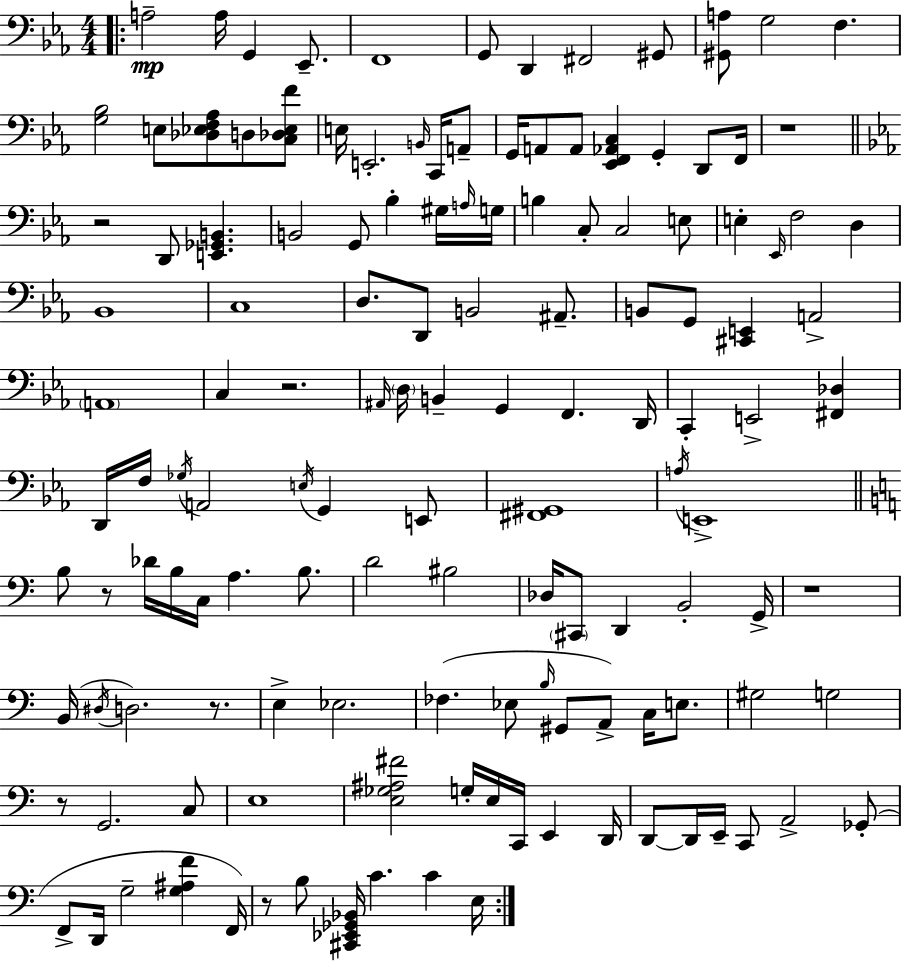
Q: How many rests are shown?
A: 8